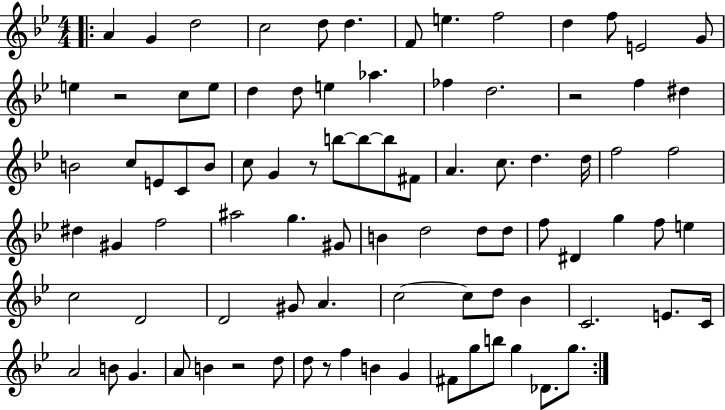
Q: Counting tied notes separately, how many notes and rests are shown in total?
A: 89